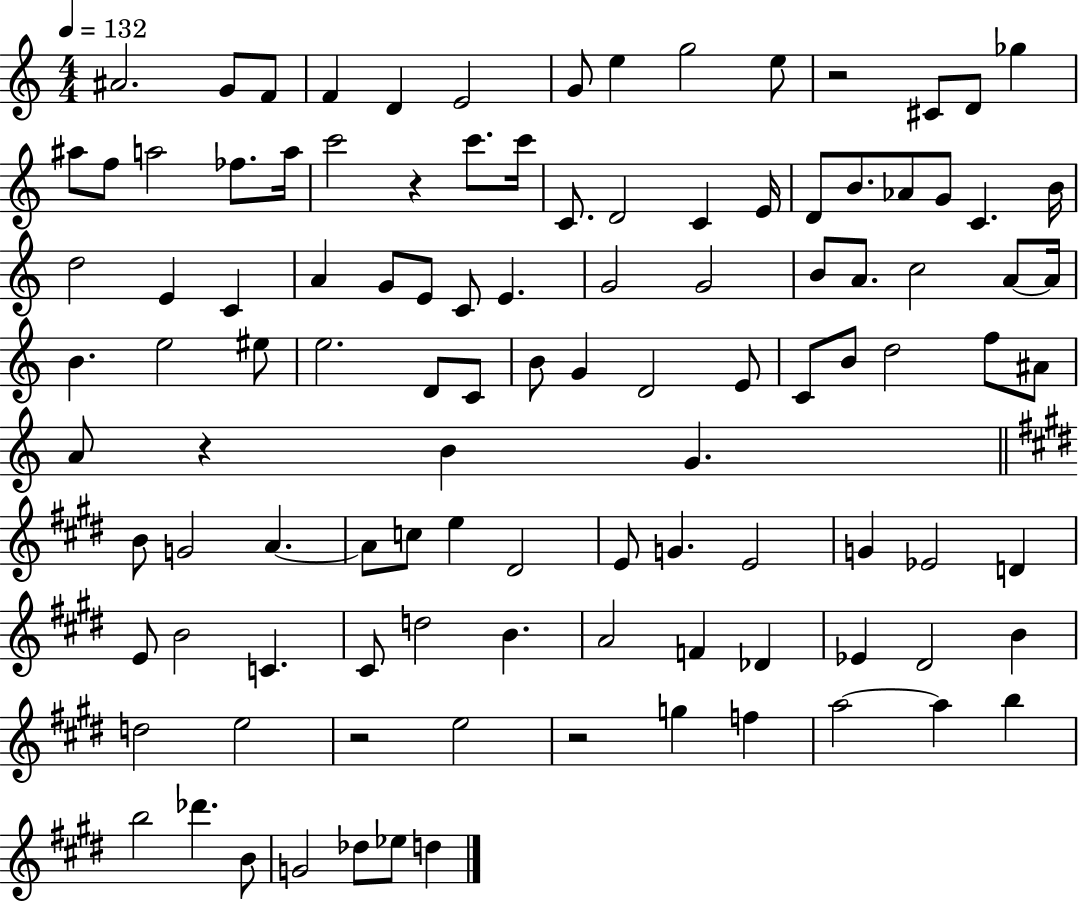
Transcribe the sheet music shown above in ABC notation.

X:1
T:
M:4/4
L:1/8
Q:1/4=132
K:C
^A6 G F | F2 D2 E4 | G e2 g4 e | z4 ^C D _g2 |
^a f =a4 _f3/2 =a/2 | c'4 z2 c'3/2 c'/2 | C3/2 D4 C2 E/2 | D B3/2 _A G C3 B/2 |
d4 E2 C2 | A2 G E C E3 | G4 G4 | B A3/2 c4 A- A/2 |
B3 e4 ^e | e6 D C | B G2 D4 E | C B d4 f ^A |
A z2 B2 G3 ||
K:E
B =G4 A3- | A =c e2 D4 | E =G3 E4 | =G2 _E4 =D2 |
E B4 =C3 | C =d4 B3 | A4 =F2 _D2 | _E2 D4 B2 |
=d4 e4 | z4 e4 | z4 =g2 =f2 | a4- a2 b2 |
b4 _d'3 B | =G4 _d _e =d2 |]